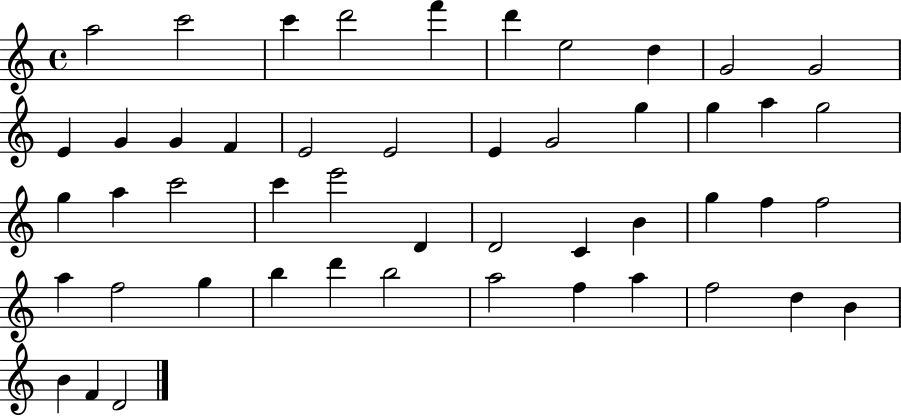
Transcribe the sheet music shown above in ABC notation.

X:1
T:
M:C
L:1/8
K:C
a4 c'4 | c'2 d'4 f'2 | d'2 e4 d2 | G4 G4 |
E2 G2 G2 F2 | E4 E4 | E2 G4 g2 | g2 a2 g4 |
g2 a2 c'4 | c'2 e'4 D2 | D4 C2 B2 | g2 f2 f4 |
a2 f4 g2 | b2 d'2 b4 | a4 f2 a2 | f4 d2 B2 |
B2 F2 D4 |]